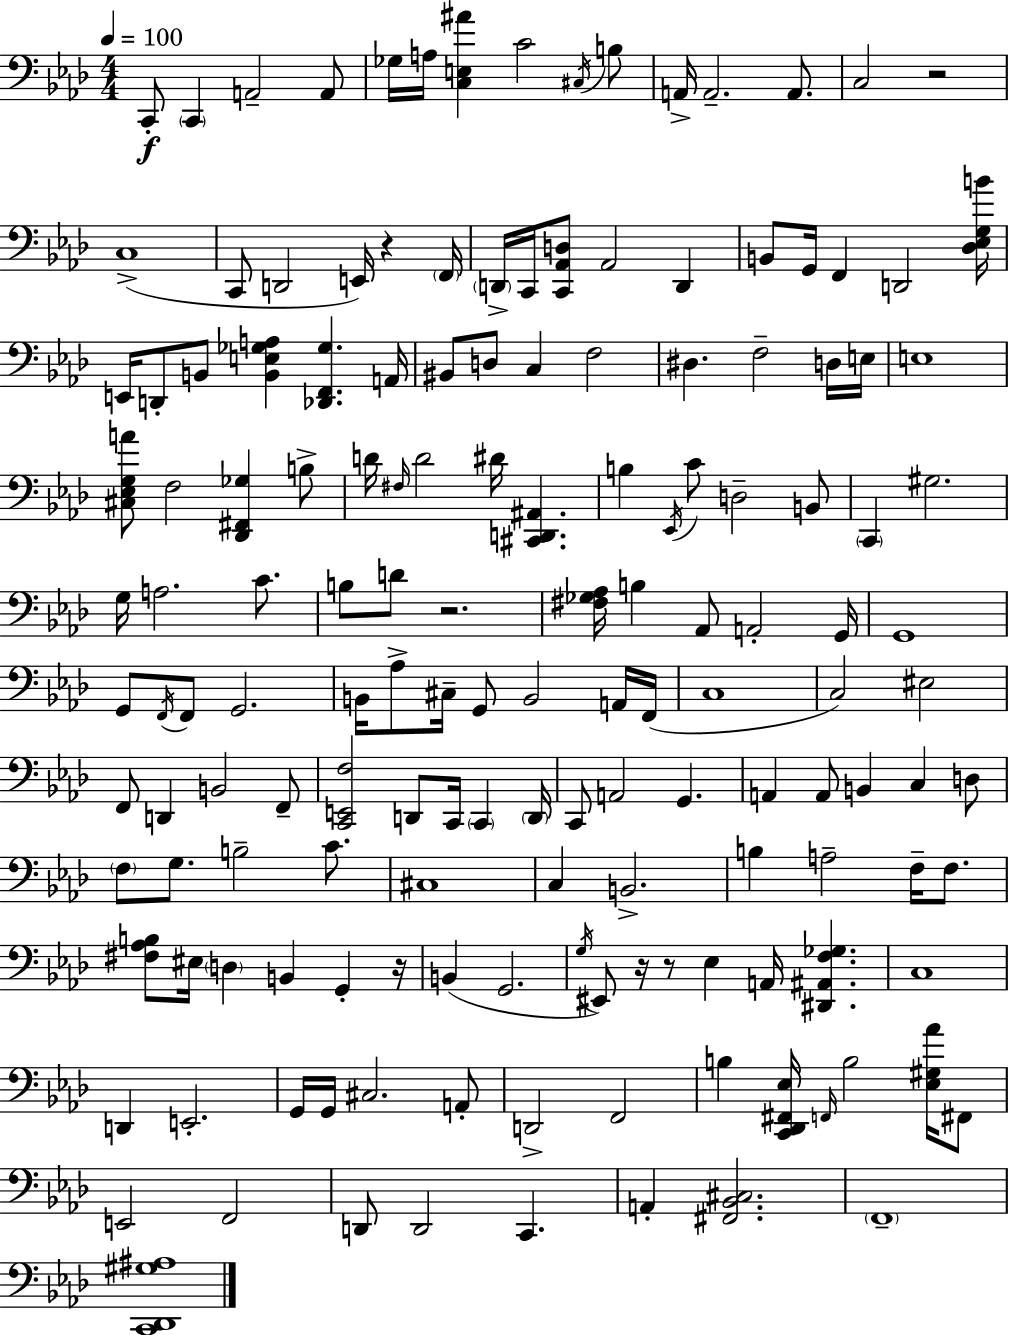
C2/e C2/q A2/h A2/e Gb3/s A3/s [C3,E3,A#4]/q C4/h {C#3/s} B3/e A2/s A2/h. A2/e. C3/h R/h C3/w C2/e D2/h E2/s R/q F2/s D2/s C2/s [C2,Ab2,D3]/e Ab2/h D2/q B2/e G2/s F2/q D2/h [Db3,Eb3,G3,B4]/s E2/s D2/e B2/e [B2,E3,Gb3,A3]/q [Db2,F2,Gb3]/q. A2/s B#2/e D3/e C3/q F3/h D#3/q. F3/h D3/s E3/s E3/w [C#3,Eb3,G3,A4]/e F3/h [Db2,F#2,Gb3]/q B3/e D4/s {F#3/s} D4/h D#4/s [C#2,D2,A#2]/q. B3/q {Eb2/s} C4/e D3/h B2/e C2/q G#3/h. G3/s A3/h. C4/e. B3/e D4/e R/h. [F#3,Gb3,Ab3]/s B3/q Ab2/e A2/h G2/s G2/w G2/e {F2/s} F2/e G2/h. B2/s Ab3/e C#3/s G2/e B2/h A2/s F2/s C3/w C3/h E#3/h F2/e D2/q B2/h F2/e [C2,E2,F3]/h D2/e C2/s C2/q D2/s C2/e A2/h G2/q. A2/q A2/e B2/q C3/q D3/e F3/e G3/e. B3/h C4/e. C#3/w C3/q B2/h. B3/q A3/h F3/s F3/e. [F#3,Ab3,B3]/e E#3/s D3/q B2/q G2/q R/s B2/q G2/h. {G3/s} E#2/e R/s R/e Eb3/q A2/s [D#2,A#2,F3,Gb3]/q. C3/w D2/q E2/h. G2/s G2/s C#3/h. A2/e D2/h F2/h B3/q [C2,Db2,F#2,Eb3]/s {F2/s} B3/h [Eb3,G#3,Ab4]/s F#2/e E2/h F2/h D2/e D2/h C2/q. A2/q [F#2,Bb2,C#3]/h. F2/w [C2,Db2,G#3,A#3]/w